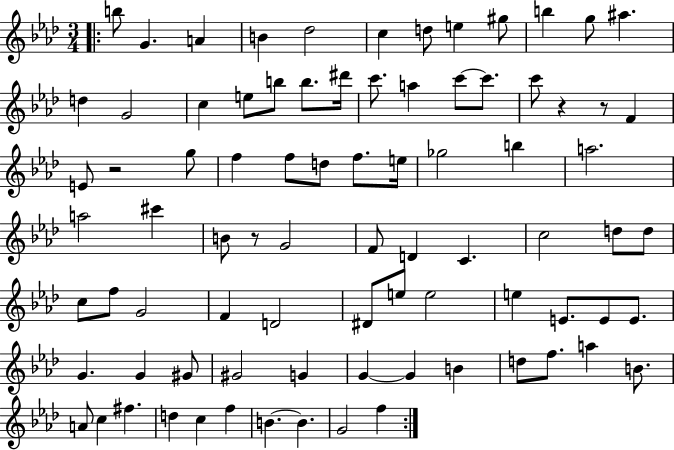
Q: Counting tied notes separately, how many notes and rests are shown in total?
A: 83